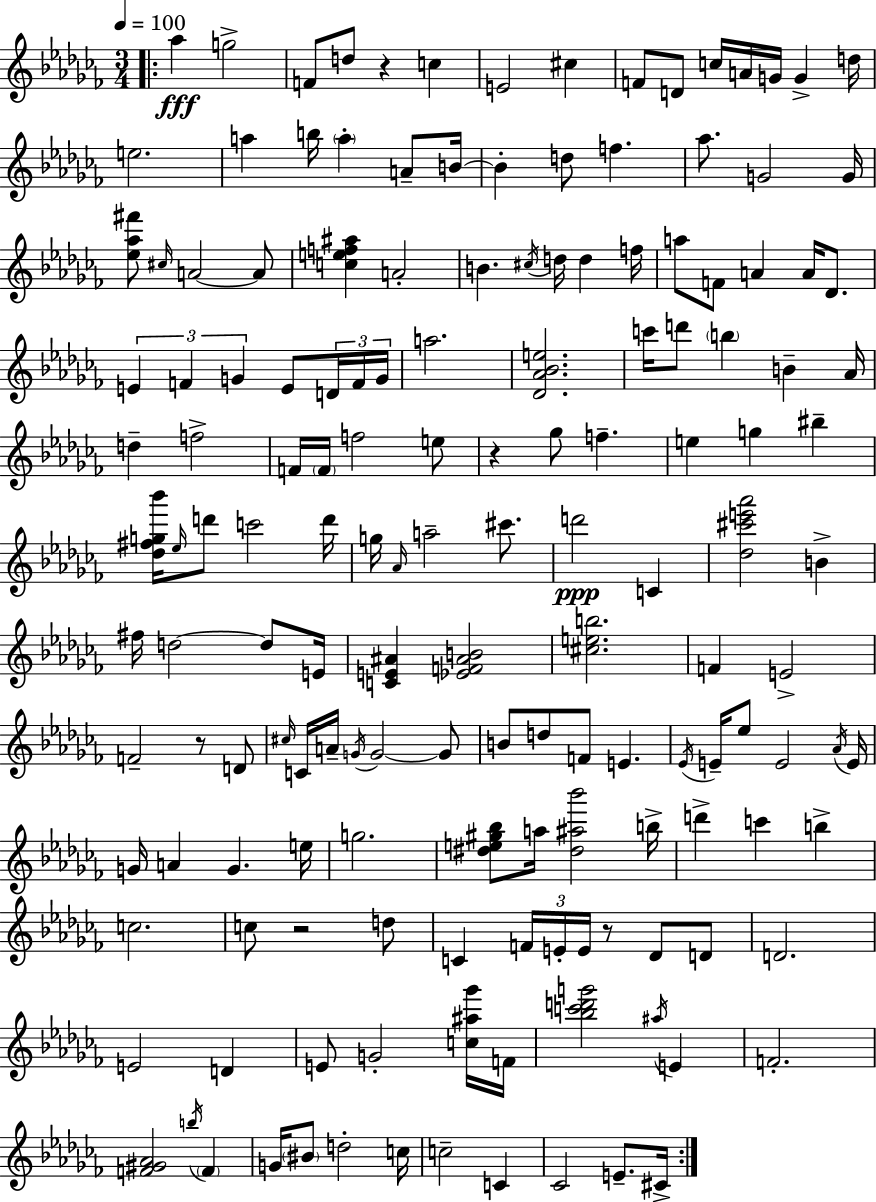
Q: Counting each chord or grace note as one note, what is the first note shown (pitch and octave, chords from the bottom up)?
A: Ab5